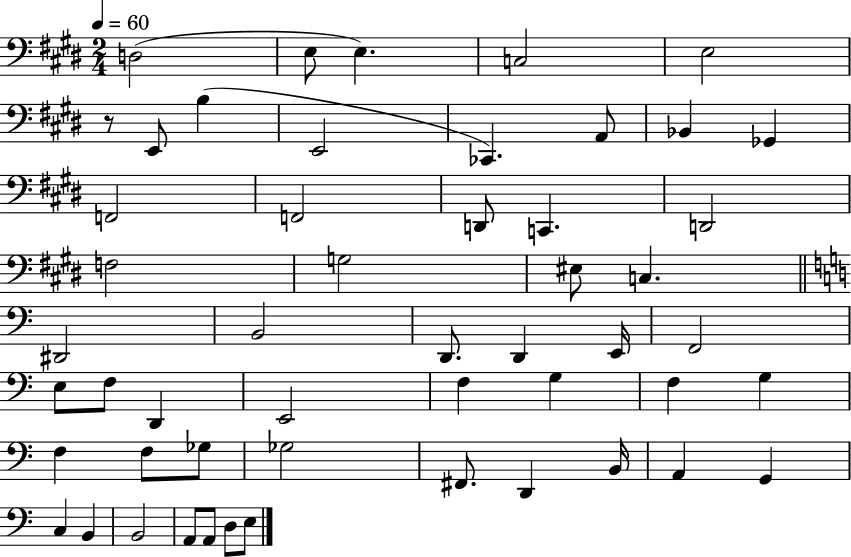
{
  \clef bass
  \numericTimeSignature
  \time 2/4
  \key e \major
  \tempo 4 = 60
  d2( | e8 e4.) | c2 | e2 | \break r8 e,8 b4( | e,2 | ces,4.) a,8 | bes,4 ges,4 | \break f,2 | f,2 | d,8 c,4. | d,2 | \break f2 | g2 | eis8 c4. | \bar "||" \break \key c \major dis,2 | b,2 | d,8. d,4 e,16 | f,2 | \break e8 f8 d,4 | e,2 | f4 g4 | f4 g4 | \break f4 f8 ges8 | ges2 | fis,8. d,4 b,16 | a,4 g,4 | \break c4 b,4 | b,2 | a,8 a,8 d8 e8 | \bar "|."
}